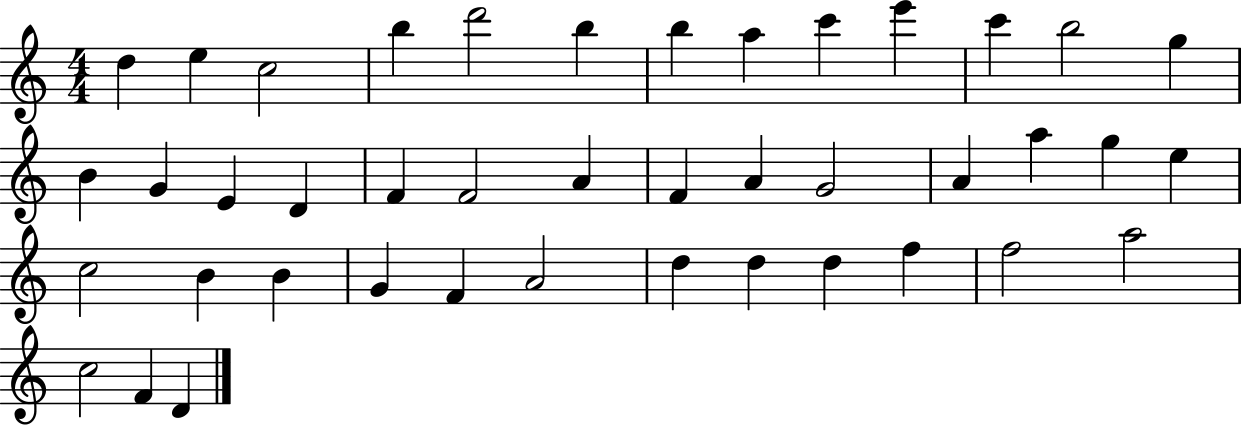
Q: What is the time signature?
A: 4/4